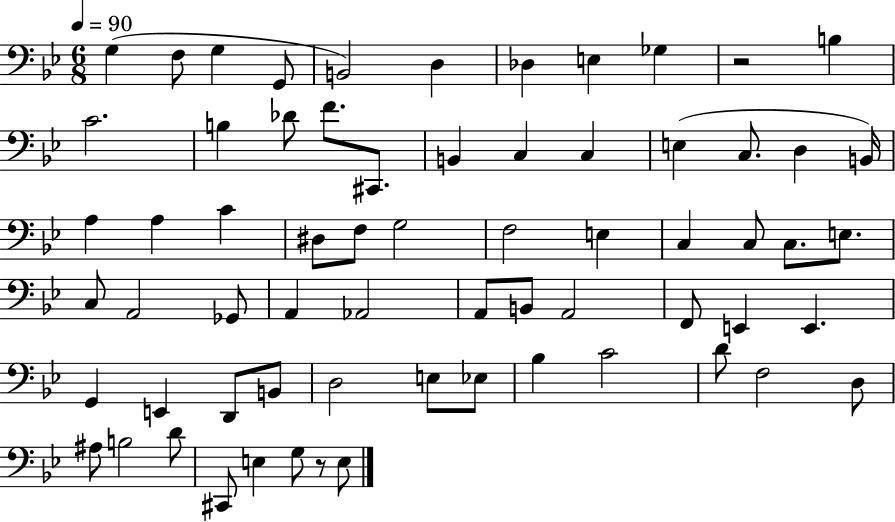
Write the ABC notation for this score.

X:1
T:
M:6/8
L:1/8
Q:1/4=90
K:Bb clef=bass
(G,2 F, G,2 G,, | =B,,4) D,2 | _D,2 =E,2 _G,2 | z4 =B,2 |
C6 | =B,2 _D F3/2 ^C,,3/2 | =B,,2 C,2 C,2 | (=E,2 C,3/2 D,2 =B,,/2) |
A,2 A,2 C2 | ^D, F, G,4 | F,4 =E,2 | C,2 C, C,3/2 =E,3/2 |
C, A,,4 _G,, | A,,2 _A,,4 | A,, =B,, A,,4 | F,, =E,,2 =E,,3 |
G,,2 =E,,2 D,, =B,, | D,4 =E, _E, | B,2 C4 | D F,4 D, |
^A, =B,4 D | ^C,, =E,2 G, z =E, |]